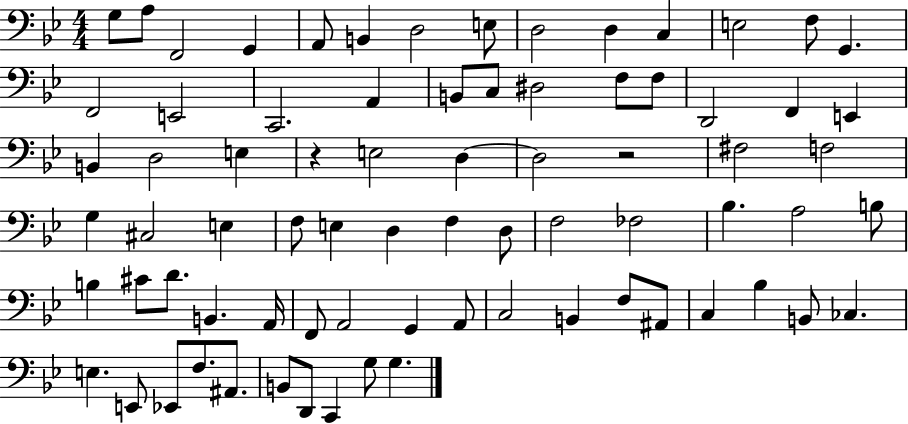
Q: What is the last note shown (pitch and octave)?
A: G3